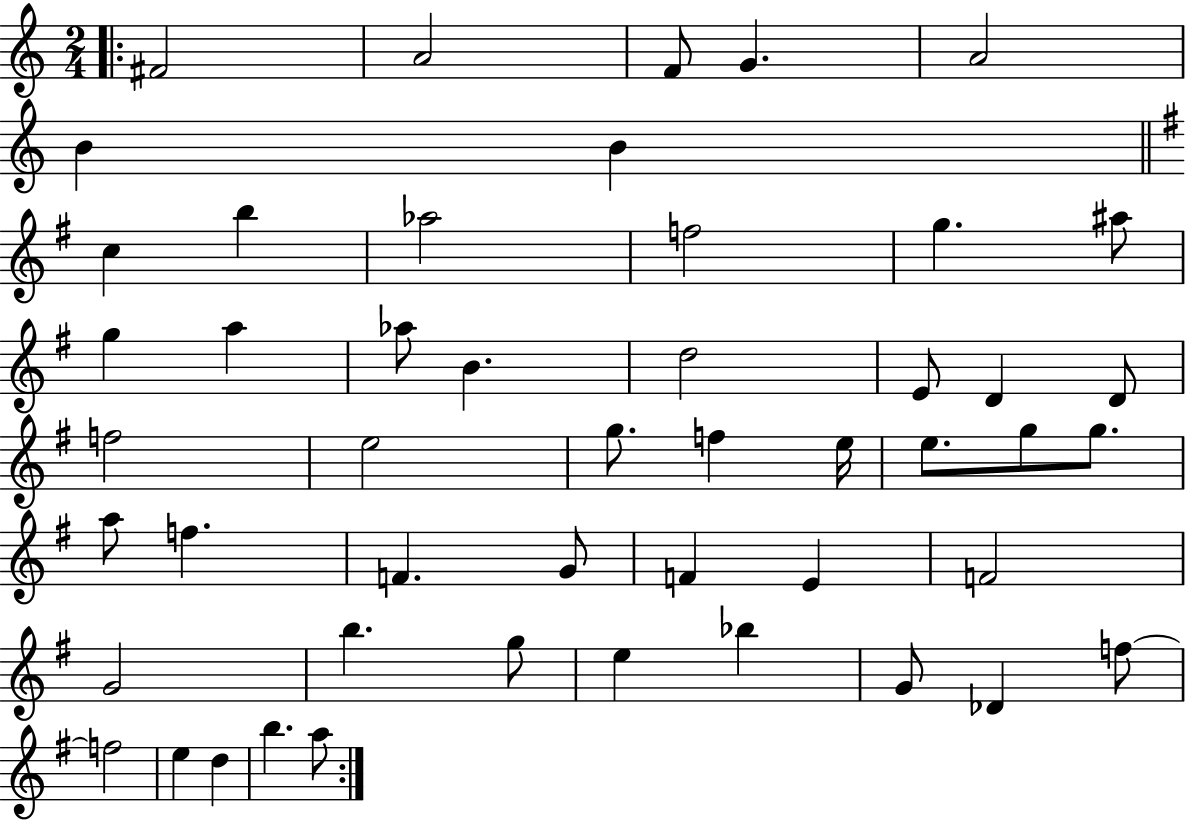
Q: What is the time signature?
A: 2/4